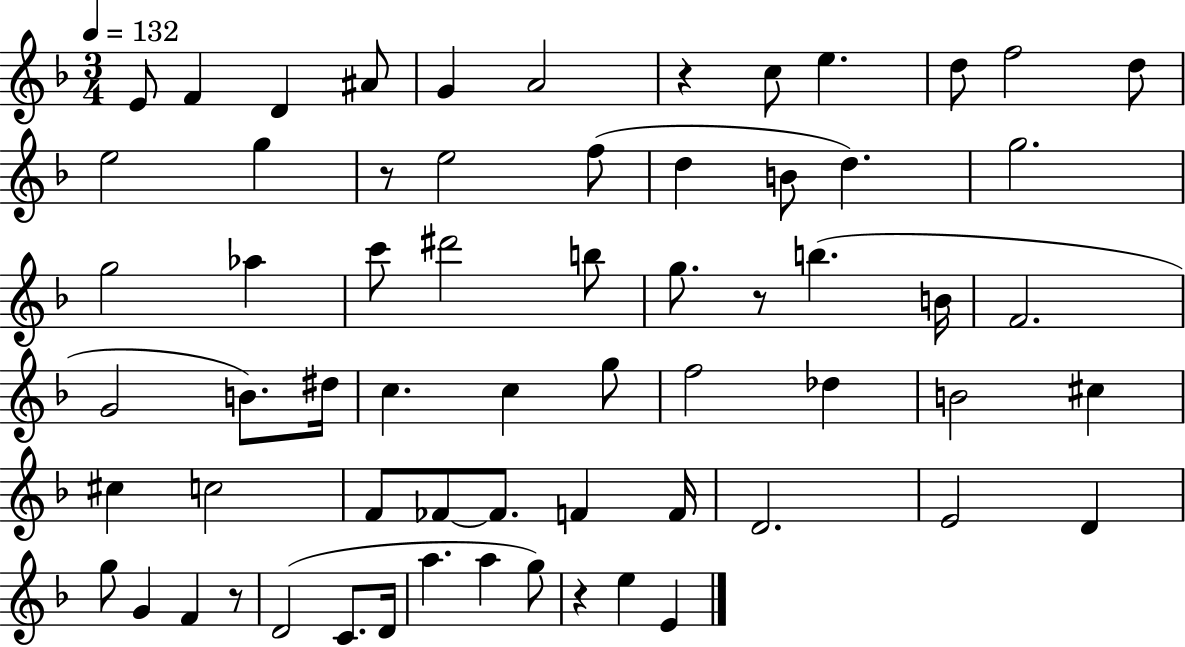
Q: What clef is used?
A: treble